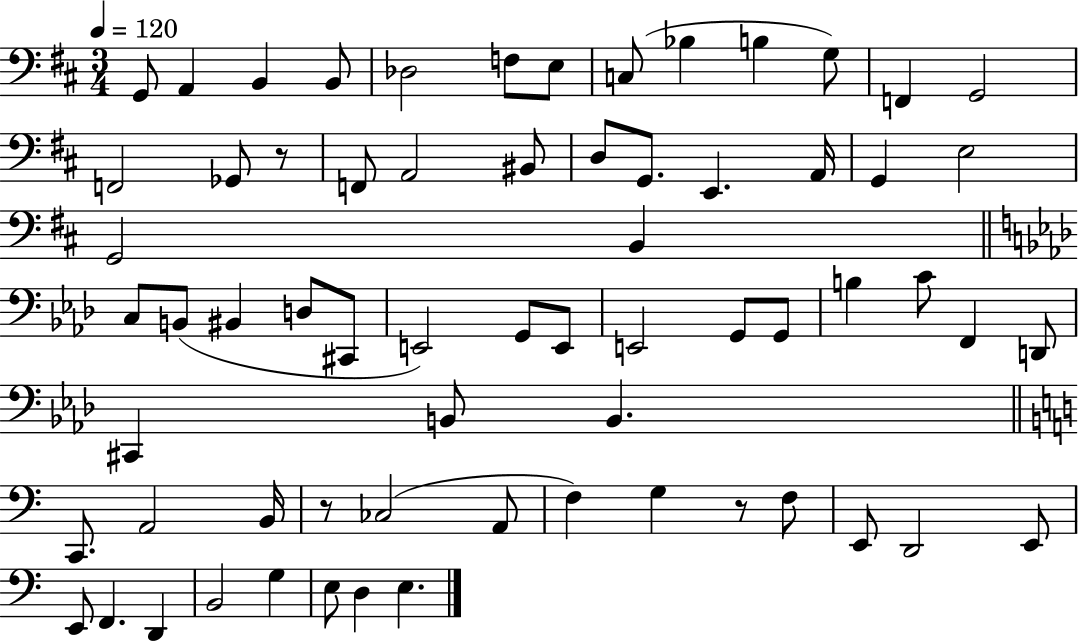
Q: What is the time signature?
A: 3/4